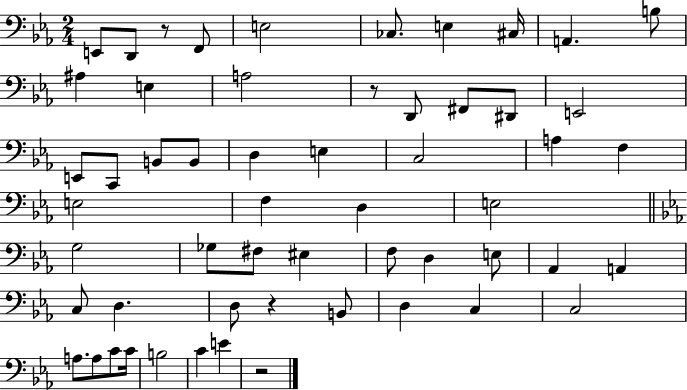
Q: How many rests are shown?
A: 4